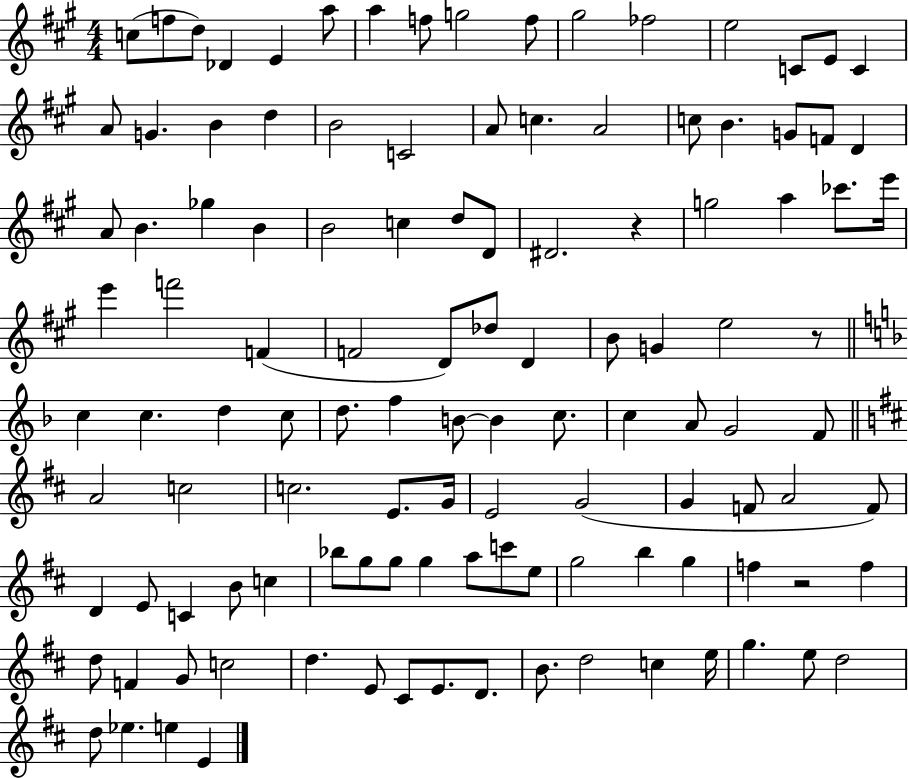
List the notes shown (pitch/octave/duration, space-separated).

C5/e F5/e D5/e Db4/q E4/q A5/e A5/q F5/e G5/h F5/e G#5/h Fb5/h E5/h C4/e E4/e C4/q A4/e G4/q. B4/q D5/q B4/h C4/h A4/e C5/q. A4/h C5/e B4/q. G4/e F4/e D4/q A4/e B4/q. Gb5/q B4/q B4/h C5/q D5/e D4/e D#4/h. R/q G5/h A5/q Cb6/e. E6/s E6/q F6/h F4/q F4/h D4/e Db5/e D4/q B4/e G4/q E5/h R/e C5/q C5/q. D5/q C5/e D5/e. F5/q B4/e B4/q C5/e. C5/q A4/e G4/h F4/e A4/h C5/h C5/h. E4/e. G4/s E4/h G4/h G4/q F4/e A4/h F4/e D4/q E4/e C4/q B4/e C5/q Bb5/e G5/e G5/e G5/q A5/e C6/e E5/e G5/h B5/q G5/q F5/q R/h F5/q D5/e F4/q G4/e C5/h D5/q. E4/e C#4/e E4/e. D4/e. B4/e. D5/h C5/q E5/s G5/q. E5/e D5/h D5/e Eb5/q. E5/q E4/q